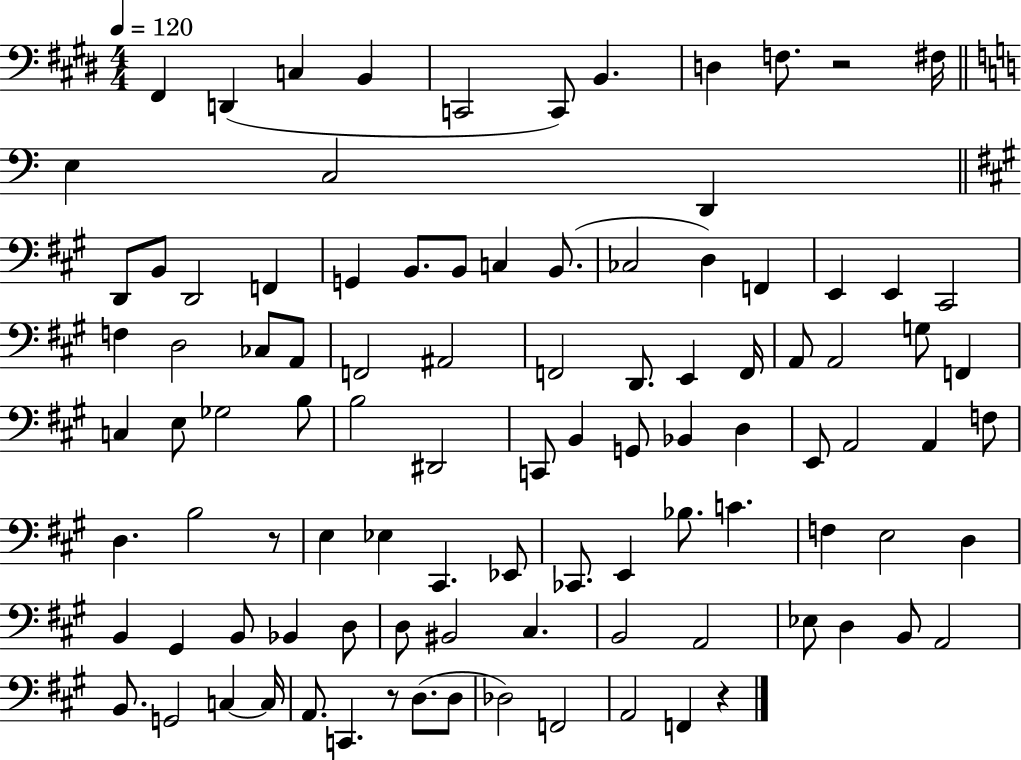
X:1
T:
M:4/4
L:1/8
Q:1/4=120
K:E clef=bass
F,,2 (=D,,2 =C,2 B,,2 | =C,,4 =C,,) B,,3 | =D,2 =F,3/2 z4 ^F,/2 ||
K:Am clef=bass
E,2 C,4 D,,2 ||
K:A clef=bass
D,, B,, D,,4 =F,,2 | =G,,2 B,,3/2 B,, =C,2 (B,,3/2 | _C,4 D,2) =F,,2 | E,,2 E,,2 C,,4 |
=F,2 D,4 _C, A,, | =F,,4 ^A,,4 | =F,,4 D,,3/2 E,,2 =F,,/2 | A,, A,,4 =G, =F,,2 |
=C,2 E, _G,4 B, | B,4 ^D,,4 | =C,, B,,2 =G,, _B,,2 D,2 | E,, A,,4 A,,2 =F, |
D,3 B,4 z | E,2 _E,2 C,,3 _E,, | _C,,3/2 E,,2 _B,3/2 =C3 | =F,2 E,4 D,2 |
B,,2 G,,2 B,, _B,,2 D, | D, ^B,,4 C,3 | B,,4 A,,4 | _E, D,2 B,, A,,4 |
B,,3/2 =G,,4 =C,2- =C,/2 | A,,3/2 =C,,3 z (D,3/2 D, | _D,4) =F,,4 | A,,4 =F,,2 z2 |]